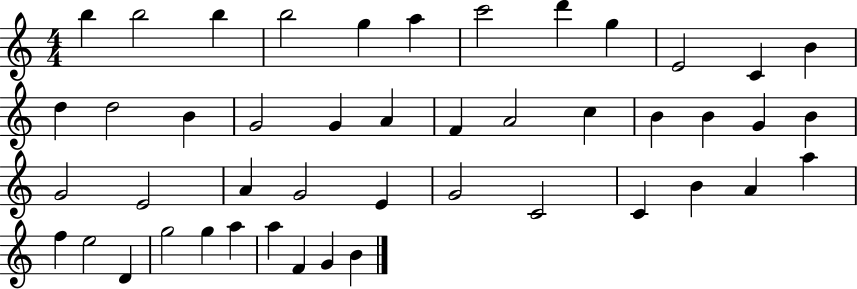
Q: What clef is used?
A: treble